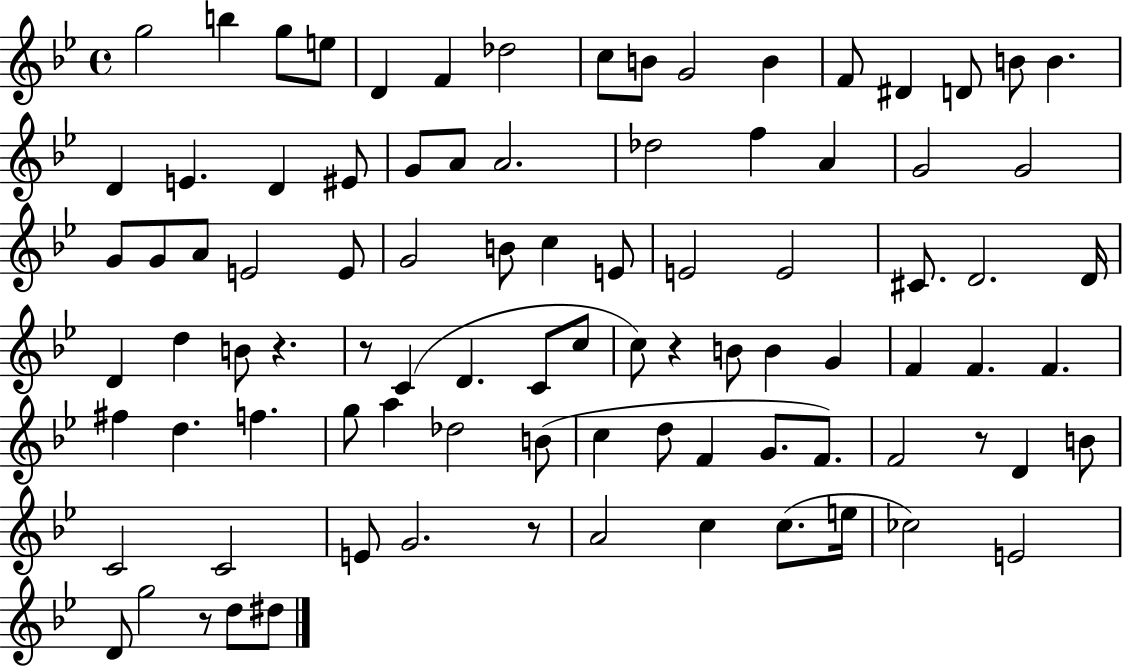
{
  \clef treble
  \time 4/4
  \defaultTimeSignature
  \key bes \major
  g''2 b''4 g''8 e''8 | d'4 f'4 des''2 | c''8 b'8 g'2 b'4 | f'8 dis'4 d'8 b'8 b'4. | \break d'4 e'4. d'4 eis'8 | g'8 a'8 a'2. | des''2 f''4 a'4 | g'2 g'2 | \break g'8 g'8 a'8 e'2 e'8 | g'2 b'8 c''4 e'8 | e'2 e'2 | cis'8. d'2. d'16 | \break d'4 d''4 b'8 r4. | r8 c'4( d'4. c'8 c''8 | c''8) r4 b'8 b'4 g'4 | f'4 f'4. f'4. | \break fis''4 d''4. f''4. | g''8 a''4 des''2 b'8( | c''4 d''8 f'4 g'8. f'8.) | f'2 r8 d'4 b'8 | \break c'2 c'2 | e'8 g'2. r8 | a'2 c''4 c''8.( e''16 | ces''2) e'2 | \break d'8 g''2 r8 d''8 dis''8 | \bar "|."
}